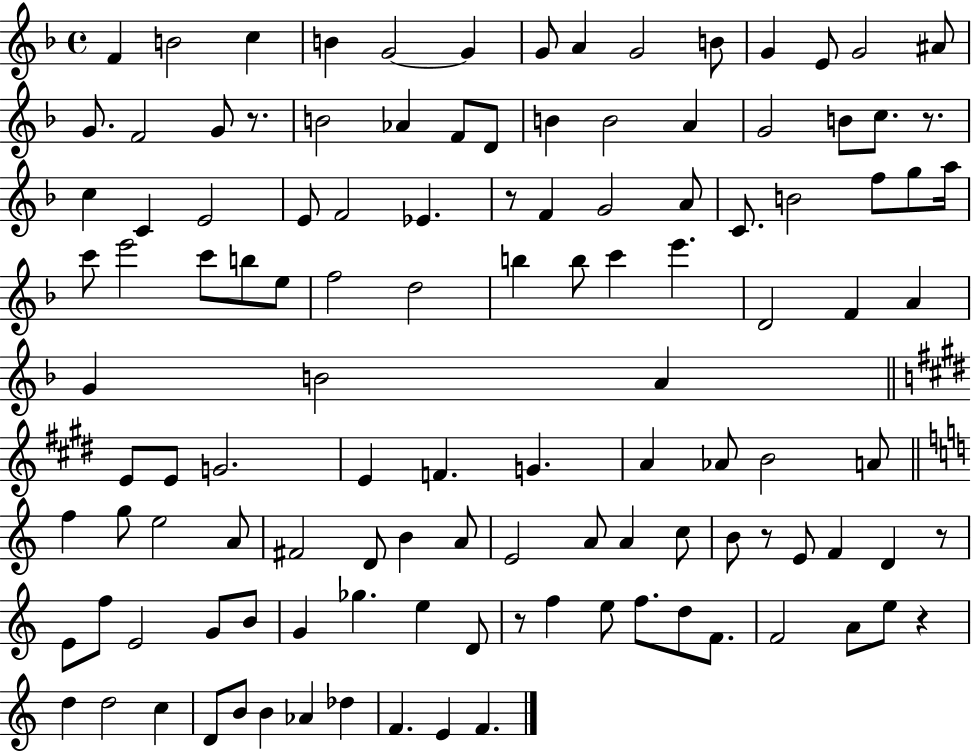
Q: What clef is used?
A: treble